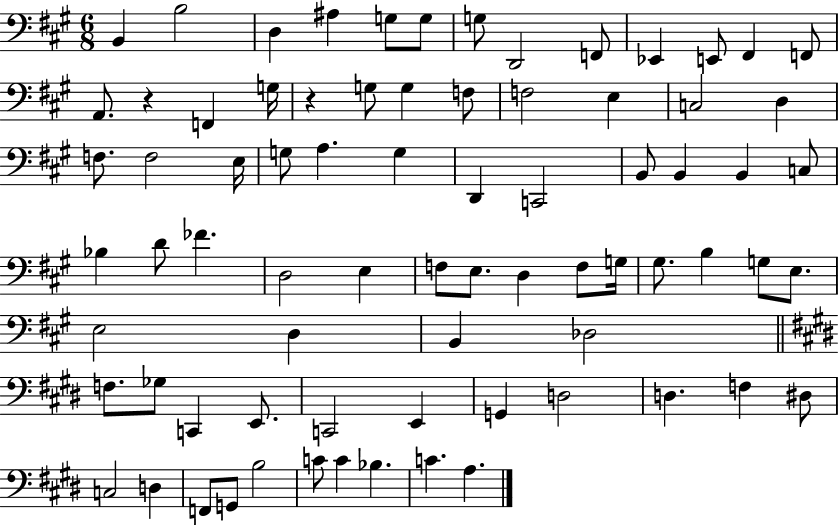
{
  \clef bass
  \numericTimeSignature
  \time 6/8
  \key a \major
  b,4 b2 | d4 ais4 g8 g8 | g8 d,2 f,8 | ees,4 e,8 fis,4 f,8 | \break a,8. r4 f,4 g16 | r4 g8 g4 f8 | f2 e4 | c2 d4 | \break f8. f2 e16 | g8 a4. g4 | d,4 c,2 | b,8 b,4 b,4 c8 | \break bes4 d'8 fes'4. | d2 e4 | f8 e8. d4 f8 g16 | gis8. b4 g8 e8. | \break e2 d4 | b,4 des2 | \bar "||" \break \key e \major f8. ges8 c,4 e,8. | c,2 e,4 | g,4 d2 | d4. f4 dis8 | \break c2 d4 | f,8 g,8 b2 | c'8 c'4 bes4. | c'4. a4. | \break \bar "|."
}